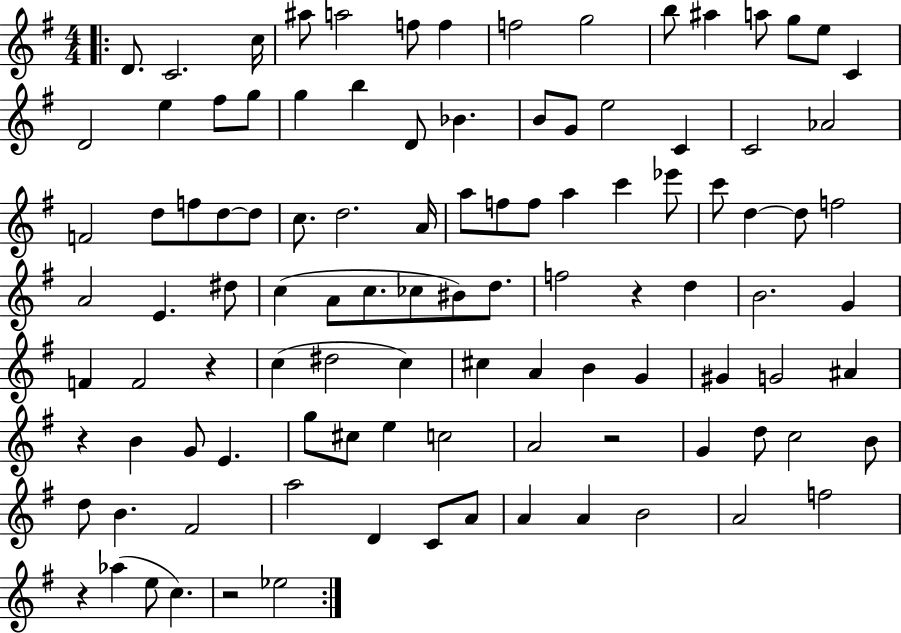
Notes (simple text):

D4/e. C4/h. C5/s A#5/e A5/h F5/e F5/q F5/h G5/h B5/e A#5/q A5/e G5/e E5/e C4/q D4/h E5/q F#5/e G5/e G5/q B5/q D4/e Bb4/q. B4/e G4/e E5/h C4/q C4/h Ab4/h F4/h D5/e F5/e D5/e D5/e C5/e. D5/h. A4/s A5/e F5/e F5/e A5/q C6/q Eb6/e C6/e D5/q D5/e F5/h A4/h E4/q. D#5/e C5/q A4/e C5/e. Cb5/e B#4/e D5/e. F5/h R/q D5/q B4/h. G4/q F4/q F4/h R/q C5/q D#5/h C5/q C#5/q A4/q B4/q G4/q G#4/q G4/h A#4/q R/q B4/q G4/e E4/q. G5/e C#5/e E5/q C5/h A4/h R/h G4/q D5/e C5/h B4/e D5/e B4/q. F#4/h A5/h D4/q C4/e A4/e A4/q A4/q B4/h A4/h F5/h R/q Ab5/q E5/e C5/q. R/h Eb5/h